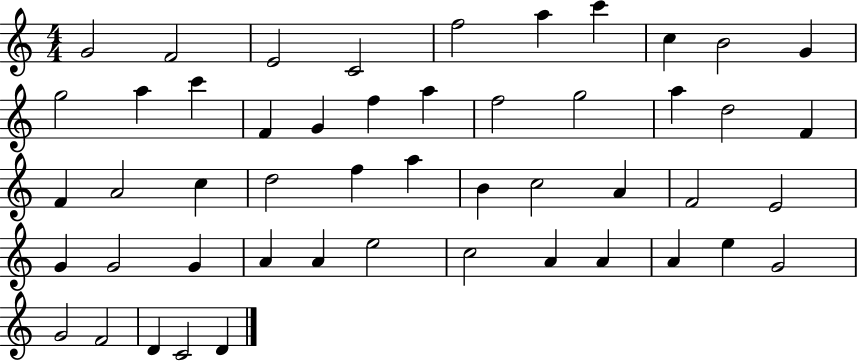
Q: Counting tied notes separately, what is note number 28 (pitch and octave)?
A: A5